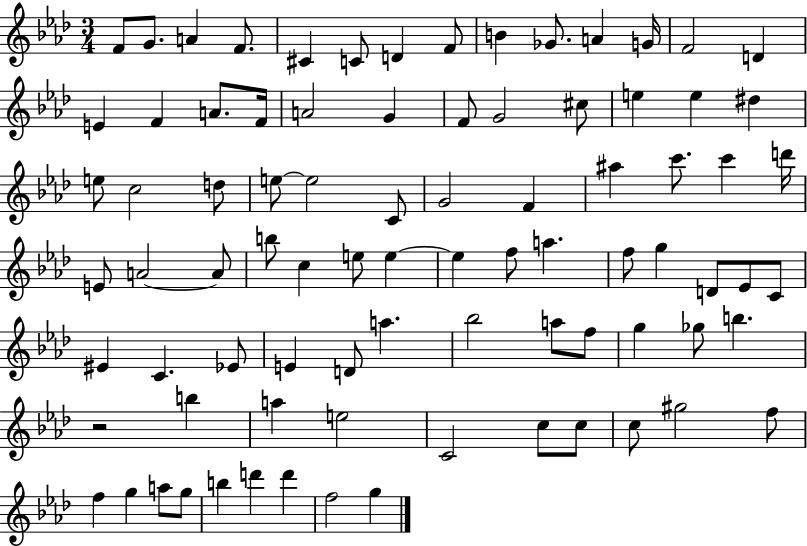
X:1
T:
M:3/4
L:1/8
K:Ab
F G3/2 =A2 F3/2 | ^C2 =C =D2 F | =B2 _G3/2 =A2 =G/2 | F4 =D2 |
=E2 F2 =A3/2 F/2 | =A4 G2 | F G4 ^c | =e2 =e2 ^d2 |
=e c4 =d | =e- =e4 C | G4 F2 | ^a2 c'3/2 c'2 =d'/2 |
=E =A4- =A | =b c2 =e =e2- | =e2 f =a3 | f g2 =D E C |
^E2 C3 _E | =E2 =D =a3 | b4 =a f | g2 _g =b3 |
z4 =b2 | =a2 =e4 | C4 c c | c ^g4 f |
f2 g2 =a g | =b2 =d'2 =d'2 | f4 g2 |]